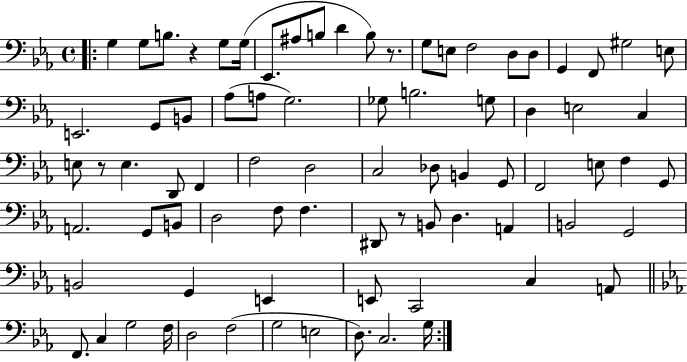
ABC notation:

X:1
T:
M:C
L:1/8
K:Eb clef=bass
|: G,2 G, =B,3/2 z2 G, (G,/2 | E,,3/2 ^A, =B, D2 =B,) z3/2 | G, =E, F,4 D, D, | G,,2 F,, ^G,4 =E, |
=E,,6 G,, =B,, | (A, =A, G,6) | _G, =B,6 =G, | D,2 =E,4 C,2 |
=E, z =E,3 D,, F,,2 | F,4 D,4 | C,4 _D, =B,,2 G,, | F,,4 =E, F,2 G,, |
=A,,6 G,, =B,, | D,4 F, F,3 | ^D,, z =B,, =D,3 =A,,2 | =B,,4 G,,4 |
=B,,4 G,,2 =E,,2 | =E,, C,,4 C,2 =A,, ||
K:Eb clef=bass
F,,3/2 C,2 G,4 F,/2 | D,4 (F,4 | G,4 =E,4 | D,3/2) C,6 G,/2 :|